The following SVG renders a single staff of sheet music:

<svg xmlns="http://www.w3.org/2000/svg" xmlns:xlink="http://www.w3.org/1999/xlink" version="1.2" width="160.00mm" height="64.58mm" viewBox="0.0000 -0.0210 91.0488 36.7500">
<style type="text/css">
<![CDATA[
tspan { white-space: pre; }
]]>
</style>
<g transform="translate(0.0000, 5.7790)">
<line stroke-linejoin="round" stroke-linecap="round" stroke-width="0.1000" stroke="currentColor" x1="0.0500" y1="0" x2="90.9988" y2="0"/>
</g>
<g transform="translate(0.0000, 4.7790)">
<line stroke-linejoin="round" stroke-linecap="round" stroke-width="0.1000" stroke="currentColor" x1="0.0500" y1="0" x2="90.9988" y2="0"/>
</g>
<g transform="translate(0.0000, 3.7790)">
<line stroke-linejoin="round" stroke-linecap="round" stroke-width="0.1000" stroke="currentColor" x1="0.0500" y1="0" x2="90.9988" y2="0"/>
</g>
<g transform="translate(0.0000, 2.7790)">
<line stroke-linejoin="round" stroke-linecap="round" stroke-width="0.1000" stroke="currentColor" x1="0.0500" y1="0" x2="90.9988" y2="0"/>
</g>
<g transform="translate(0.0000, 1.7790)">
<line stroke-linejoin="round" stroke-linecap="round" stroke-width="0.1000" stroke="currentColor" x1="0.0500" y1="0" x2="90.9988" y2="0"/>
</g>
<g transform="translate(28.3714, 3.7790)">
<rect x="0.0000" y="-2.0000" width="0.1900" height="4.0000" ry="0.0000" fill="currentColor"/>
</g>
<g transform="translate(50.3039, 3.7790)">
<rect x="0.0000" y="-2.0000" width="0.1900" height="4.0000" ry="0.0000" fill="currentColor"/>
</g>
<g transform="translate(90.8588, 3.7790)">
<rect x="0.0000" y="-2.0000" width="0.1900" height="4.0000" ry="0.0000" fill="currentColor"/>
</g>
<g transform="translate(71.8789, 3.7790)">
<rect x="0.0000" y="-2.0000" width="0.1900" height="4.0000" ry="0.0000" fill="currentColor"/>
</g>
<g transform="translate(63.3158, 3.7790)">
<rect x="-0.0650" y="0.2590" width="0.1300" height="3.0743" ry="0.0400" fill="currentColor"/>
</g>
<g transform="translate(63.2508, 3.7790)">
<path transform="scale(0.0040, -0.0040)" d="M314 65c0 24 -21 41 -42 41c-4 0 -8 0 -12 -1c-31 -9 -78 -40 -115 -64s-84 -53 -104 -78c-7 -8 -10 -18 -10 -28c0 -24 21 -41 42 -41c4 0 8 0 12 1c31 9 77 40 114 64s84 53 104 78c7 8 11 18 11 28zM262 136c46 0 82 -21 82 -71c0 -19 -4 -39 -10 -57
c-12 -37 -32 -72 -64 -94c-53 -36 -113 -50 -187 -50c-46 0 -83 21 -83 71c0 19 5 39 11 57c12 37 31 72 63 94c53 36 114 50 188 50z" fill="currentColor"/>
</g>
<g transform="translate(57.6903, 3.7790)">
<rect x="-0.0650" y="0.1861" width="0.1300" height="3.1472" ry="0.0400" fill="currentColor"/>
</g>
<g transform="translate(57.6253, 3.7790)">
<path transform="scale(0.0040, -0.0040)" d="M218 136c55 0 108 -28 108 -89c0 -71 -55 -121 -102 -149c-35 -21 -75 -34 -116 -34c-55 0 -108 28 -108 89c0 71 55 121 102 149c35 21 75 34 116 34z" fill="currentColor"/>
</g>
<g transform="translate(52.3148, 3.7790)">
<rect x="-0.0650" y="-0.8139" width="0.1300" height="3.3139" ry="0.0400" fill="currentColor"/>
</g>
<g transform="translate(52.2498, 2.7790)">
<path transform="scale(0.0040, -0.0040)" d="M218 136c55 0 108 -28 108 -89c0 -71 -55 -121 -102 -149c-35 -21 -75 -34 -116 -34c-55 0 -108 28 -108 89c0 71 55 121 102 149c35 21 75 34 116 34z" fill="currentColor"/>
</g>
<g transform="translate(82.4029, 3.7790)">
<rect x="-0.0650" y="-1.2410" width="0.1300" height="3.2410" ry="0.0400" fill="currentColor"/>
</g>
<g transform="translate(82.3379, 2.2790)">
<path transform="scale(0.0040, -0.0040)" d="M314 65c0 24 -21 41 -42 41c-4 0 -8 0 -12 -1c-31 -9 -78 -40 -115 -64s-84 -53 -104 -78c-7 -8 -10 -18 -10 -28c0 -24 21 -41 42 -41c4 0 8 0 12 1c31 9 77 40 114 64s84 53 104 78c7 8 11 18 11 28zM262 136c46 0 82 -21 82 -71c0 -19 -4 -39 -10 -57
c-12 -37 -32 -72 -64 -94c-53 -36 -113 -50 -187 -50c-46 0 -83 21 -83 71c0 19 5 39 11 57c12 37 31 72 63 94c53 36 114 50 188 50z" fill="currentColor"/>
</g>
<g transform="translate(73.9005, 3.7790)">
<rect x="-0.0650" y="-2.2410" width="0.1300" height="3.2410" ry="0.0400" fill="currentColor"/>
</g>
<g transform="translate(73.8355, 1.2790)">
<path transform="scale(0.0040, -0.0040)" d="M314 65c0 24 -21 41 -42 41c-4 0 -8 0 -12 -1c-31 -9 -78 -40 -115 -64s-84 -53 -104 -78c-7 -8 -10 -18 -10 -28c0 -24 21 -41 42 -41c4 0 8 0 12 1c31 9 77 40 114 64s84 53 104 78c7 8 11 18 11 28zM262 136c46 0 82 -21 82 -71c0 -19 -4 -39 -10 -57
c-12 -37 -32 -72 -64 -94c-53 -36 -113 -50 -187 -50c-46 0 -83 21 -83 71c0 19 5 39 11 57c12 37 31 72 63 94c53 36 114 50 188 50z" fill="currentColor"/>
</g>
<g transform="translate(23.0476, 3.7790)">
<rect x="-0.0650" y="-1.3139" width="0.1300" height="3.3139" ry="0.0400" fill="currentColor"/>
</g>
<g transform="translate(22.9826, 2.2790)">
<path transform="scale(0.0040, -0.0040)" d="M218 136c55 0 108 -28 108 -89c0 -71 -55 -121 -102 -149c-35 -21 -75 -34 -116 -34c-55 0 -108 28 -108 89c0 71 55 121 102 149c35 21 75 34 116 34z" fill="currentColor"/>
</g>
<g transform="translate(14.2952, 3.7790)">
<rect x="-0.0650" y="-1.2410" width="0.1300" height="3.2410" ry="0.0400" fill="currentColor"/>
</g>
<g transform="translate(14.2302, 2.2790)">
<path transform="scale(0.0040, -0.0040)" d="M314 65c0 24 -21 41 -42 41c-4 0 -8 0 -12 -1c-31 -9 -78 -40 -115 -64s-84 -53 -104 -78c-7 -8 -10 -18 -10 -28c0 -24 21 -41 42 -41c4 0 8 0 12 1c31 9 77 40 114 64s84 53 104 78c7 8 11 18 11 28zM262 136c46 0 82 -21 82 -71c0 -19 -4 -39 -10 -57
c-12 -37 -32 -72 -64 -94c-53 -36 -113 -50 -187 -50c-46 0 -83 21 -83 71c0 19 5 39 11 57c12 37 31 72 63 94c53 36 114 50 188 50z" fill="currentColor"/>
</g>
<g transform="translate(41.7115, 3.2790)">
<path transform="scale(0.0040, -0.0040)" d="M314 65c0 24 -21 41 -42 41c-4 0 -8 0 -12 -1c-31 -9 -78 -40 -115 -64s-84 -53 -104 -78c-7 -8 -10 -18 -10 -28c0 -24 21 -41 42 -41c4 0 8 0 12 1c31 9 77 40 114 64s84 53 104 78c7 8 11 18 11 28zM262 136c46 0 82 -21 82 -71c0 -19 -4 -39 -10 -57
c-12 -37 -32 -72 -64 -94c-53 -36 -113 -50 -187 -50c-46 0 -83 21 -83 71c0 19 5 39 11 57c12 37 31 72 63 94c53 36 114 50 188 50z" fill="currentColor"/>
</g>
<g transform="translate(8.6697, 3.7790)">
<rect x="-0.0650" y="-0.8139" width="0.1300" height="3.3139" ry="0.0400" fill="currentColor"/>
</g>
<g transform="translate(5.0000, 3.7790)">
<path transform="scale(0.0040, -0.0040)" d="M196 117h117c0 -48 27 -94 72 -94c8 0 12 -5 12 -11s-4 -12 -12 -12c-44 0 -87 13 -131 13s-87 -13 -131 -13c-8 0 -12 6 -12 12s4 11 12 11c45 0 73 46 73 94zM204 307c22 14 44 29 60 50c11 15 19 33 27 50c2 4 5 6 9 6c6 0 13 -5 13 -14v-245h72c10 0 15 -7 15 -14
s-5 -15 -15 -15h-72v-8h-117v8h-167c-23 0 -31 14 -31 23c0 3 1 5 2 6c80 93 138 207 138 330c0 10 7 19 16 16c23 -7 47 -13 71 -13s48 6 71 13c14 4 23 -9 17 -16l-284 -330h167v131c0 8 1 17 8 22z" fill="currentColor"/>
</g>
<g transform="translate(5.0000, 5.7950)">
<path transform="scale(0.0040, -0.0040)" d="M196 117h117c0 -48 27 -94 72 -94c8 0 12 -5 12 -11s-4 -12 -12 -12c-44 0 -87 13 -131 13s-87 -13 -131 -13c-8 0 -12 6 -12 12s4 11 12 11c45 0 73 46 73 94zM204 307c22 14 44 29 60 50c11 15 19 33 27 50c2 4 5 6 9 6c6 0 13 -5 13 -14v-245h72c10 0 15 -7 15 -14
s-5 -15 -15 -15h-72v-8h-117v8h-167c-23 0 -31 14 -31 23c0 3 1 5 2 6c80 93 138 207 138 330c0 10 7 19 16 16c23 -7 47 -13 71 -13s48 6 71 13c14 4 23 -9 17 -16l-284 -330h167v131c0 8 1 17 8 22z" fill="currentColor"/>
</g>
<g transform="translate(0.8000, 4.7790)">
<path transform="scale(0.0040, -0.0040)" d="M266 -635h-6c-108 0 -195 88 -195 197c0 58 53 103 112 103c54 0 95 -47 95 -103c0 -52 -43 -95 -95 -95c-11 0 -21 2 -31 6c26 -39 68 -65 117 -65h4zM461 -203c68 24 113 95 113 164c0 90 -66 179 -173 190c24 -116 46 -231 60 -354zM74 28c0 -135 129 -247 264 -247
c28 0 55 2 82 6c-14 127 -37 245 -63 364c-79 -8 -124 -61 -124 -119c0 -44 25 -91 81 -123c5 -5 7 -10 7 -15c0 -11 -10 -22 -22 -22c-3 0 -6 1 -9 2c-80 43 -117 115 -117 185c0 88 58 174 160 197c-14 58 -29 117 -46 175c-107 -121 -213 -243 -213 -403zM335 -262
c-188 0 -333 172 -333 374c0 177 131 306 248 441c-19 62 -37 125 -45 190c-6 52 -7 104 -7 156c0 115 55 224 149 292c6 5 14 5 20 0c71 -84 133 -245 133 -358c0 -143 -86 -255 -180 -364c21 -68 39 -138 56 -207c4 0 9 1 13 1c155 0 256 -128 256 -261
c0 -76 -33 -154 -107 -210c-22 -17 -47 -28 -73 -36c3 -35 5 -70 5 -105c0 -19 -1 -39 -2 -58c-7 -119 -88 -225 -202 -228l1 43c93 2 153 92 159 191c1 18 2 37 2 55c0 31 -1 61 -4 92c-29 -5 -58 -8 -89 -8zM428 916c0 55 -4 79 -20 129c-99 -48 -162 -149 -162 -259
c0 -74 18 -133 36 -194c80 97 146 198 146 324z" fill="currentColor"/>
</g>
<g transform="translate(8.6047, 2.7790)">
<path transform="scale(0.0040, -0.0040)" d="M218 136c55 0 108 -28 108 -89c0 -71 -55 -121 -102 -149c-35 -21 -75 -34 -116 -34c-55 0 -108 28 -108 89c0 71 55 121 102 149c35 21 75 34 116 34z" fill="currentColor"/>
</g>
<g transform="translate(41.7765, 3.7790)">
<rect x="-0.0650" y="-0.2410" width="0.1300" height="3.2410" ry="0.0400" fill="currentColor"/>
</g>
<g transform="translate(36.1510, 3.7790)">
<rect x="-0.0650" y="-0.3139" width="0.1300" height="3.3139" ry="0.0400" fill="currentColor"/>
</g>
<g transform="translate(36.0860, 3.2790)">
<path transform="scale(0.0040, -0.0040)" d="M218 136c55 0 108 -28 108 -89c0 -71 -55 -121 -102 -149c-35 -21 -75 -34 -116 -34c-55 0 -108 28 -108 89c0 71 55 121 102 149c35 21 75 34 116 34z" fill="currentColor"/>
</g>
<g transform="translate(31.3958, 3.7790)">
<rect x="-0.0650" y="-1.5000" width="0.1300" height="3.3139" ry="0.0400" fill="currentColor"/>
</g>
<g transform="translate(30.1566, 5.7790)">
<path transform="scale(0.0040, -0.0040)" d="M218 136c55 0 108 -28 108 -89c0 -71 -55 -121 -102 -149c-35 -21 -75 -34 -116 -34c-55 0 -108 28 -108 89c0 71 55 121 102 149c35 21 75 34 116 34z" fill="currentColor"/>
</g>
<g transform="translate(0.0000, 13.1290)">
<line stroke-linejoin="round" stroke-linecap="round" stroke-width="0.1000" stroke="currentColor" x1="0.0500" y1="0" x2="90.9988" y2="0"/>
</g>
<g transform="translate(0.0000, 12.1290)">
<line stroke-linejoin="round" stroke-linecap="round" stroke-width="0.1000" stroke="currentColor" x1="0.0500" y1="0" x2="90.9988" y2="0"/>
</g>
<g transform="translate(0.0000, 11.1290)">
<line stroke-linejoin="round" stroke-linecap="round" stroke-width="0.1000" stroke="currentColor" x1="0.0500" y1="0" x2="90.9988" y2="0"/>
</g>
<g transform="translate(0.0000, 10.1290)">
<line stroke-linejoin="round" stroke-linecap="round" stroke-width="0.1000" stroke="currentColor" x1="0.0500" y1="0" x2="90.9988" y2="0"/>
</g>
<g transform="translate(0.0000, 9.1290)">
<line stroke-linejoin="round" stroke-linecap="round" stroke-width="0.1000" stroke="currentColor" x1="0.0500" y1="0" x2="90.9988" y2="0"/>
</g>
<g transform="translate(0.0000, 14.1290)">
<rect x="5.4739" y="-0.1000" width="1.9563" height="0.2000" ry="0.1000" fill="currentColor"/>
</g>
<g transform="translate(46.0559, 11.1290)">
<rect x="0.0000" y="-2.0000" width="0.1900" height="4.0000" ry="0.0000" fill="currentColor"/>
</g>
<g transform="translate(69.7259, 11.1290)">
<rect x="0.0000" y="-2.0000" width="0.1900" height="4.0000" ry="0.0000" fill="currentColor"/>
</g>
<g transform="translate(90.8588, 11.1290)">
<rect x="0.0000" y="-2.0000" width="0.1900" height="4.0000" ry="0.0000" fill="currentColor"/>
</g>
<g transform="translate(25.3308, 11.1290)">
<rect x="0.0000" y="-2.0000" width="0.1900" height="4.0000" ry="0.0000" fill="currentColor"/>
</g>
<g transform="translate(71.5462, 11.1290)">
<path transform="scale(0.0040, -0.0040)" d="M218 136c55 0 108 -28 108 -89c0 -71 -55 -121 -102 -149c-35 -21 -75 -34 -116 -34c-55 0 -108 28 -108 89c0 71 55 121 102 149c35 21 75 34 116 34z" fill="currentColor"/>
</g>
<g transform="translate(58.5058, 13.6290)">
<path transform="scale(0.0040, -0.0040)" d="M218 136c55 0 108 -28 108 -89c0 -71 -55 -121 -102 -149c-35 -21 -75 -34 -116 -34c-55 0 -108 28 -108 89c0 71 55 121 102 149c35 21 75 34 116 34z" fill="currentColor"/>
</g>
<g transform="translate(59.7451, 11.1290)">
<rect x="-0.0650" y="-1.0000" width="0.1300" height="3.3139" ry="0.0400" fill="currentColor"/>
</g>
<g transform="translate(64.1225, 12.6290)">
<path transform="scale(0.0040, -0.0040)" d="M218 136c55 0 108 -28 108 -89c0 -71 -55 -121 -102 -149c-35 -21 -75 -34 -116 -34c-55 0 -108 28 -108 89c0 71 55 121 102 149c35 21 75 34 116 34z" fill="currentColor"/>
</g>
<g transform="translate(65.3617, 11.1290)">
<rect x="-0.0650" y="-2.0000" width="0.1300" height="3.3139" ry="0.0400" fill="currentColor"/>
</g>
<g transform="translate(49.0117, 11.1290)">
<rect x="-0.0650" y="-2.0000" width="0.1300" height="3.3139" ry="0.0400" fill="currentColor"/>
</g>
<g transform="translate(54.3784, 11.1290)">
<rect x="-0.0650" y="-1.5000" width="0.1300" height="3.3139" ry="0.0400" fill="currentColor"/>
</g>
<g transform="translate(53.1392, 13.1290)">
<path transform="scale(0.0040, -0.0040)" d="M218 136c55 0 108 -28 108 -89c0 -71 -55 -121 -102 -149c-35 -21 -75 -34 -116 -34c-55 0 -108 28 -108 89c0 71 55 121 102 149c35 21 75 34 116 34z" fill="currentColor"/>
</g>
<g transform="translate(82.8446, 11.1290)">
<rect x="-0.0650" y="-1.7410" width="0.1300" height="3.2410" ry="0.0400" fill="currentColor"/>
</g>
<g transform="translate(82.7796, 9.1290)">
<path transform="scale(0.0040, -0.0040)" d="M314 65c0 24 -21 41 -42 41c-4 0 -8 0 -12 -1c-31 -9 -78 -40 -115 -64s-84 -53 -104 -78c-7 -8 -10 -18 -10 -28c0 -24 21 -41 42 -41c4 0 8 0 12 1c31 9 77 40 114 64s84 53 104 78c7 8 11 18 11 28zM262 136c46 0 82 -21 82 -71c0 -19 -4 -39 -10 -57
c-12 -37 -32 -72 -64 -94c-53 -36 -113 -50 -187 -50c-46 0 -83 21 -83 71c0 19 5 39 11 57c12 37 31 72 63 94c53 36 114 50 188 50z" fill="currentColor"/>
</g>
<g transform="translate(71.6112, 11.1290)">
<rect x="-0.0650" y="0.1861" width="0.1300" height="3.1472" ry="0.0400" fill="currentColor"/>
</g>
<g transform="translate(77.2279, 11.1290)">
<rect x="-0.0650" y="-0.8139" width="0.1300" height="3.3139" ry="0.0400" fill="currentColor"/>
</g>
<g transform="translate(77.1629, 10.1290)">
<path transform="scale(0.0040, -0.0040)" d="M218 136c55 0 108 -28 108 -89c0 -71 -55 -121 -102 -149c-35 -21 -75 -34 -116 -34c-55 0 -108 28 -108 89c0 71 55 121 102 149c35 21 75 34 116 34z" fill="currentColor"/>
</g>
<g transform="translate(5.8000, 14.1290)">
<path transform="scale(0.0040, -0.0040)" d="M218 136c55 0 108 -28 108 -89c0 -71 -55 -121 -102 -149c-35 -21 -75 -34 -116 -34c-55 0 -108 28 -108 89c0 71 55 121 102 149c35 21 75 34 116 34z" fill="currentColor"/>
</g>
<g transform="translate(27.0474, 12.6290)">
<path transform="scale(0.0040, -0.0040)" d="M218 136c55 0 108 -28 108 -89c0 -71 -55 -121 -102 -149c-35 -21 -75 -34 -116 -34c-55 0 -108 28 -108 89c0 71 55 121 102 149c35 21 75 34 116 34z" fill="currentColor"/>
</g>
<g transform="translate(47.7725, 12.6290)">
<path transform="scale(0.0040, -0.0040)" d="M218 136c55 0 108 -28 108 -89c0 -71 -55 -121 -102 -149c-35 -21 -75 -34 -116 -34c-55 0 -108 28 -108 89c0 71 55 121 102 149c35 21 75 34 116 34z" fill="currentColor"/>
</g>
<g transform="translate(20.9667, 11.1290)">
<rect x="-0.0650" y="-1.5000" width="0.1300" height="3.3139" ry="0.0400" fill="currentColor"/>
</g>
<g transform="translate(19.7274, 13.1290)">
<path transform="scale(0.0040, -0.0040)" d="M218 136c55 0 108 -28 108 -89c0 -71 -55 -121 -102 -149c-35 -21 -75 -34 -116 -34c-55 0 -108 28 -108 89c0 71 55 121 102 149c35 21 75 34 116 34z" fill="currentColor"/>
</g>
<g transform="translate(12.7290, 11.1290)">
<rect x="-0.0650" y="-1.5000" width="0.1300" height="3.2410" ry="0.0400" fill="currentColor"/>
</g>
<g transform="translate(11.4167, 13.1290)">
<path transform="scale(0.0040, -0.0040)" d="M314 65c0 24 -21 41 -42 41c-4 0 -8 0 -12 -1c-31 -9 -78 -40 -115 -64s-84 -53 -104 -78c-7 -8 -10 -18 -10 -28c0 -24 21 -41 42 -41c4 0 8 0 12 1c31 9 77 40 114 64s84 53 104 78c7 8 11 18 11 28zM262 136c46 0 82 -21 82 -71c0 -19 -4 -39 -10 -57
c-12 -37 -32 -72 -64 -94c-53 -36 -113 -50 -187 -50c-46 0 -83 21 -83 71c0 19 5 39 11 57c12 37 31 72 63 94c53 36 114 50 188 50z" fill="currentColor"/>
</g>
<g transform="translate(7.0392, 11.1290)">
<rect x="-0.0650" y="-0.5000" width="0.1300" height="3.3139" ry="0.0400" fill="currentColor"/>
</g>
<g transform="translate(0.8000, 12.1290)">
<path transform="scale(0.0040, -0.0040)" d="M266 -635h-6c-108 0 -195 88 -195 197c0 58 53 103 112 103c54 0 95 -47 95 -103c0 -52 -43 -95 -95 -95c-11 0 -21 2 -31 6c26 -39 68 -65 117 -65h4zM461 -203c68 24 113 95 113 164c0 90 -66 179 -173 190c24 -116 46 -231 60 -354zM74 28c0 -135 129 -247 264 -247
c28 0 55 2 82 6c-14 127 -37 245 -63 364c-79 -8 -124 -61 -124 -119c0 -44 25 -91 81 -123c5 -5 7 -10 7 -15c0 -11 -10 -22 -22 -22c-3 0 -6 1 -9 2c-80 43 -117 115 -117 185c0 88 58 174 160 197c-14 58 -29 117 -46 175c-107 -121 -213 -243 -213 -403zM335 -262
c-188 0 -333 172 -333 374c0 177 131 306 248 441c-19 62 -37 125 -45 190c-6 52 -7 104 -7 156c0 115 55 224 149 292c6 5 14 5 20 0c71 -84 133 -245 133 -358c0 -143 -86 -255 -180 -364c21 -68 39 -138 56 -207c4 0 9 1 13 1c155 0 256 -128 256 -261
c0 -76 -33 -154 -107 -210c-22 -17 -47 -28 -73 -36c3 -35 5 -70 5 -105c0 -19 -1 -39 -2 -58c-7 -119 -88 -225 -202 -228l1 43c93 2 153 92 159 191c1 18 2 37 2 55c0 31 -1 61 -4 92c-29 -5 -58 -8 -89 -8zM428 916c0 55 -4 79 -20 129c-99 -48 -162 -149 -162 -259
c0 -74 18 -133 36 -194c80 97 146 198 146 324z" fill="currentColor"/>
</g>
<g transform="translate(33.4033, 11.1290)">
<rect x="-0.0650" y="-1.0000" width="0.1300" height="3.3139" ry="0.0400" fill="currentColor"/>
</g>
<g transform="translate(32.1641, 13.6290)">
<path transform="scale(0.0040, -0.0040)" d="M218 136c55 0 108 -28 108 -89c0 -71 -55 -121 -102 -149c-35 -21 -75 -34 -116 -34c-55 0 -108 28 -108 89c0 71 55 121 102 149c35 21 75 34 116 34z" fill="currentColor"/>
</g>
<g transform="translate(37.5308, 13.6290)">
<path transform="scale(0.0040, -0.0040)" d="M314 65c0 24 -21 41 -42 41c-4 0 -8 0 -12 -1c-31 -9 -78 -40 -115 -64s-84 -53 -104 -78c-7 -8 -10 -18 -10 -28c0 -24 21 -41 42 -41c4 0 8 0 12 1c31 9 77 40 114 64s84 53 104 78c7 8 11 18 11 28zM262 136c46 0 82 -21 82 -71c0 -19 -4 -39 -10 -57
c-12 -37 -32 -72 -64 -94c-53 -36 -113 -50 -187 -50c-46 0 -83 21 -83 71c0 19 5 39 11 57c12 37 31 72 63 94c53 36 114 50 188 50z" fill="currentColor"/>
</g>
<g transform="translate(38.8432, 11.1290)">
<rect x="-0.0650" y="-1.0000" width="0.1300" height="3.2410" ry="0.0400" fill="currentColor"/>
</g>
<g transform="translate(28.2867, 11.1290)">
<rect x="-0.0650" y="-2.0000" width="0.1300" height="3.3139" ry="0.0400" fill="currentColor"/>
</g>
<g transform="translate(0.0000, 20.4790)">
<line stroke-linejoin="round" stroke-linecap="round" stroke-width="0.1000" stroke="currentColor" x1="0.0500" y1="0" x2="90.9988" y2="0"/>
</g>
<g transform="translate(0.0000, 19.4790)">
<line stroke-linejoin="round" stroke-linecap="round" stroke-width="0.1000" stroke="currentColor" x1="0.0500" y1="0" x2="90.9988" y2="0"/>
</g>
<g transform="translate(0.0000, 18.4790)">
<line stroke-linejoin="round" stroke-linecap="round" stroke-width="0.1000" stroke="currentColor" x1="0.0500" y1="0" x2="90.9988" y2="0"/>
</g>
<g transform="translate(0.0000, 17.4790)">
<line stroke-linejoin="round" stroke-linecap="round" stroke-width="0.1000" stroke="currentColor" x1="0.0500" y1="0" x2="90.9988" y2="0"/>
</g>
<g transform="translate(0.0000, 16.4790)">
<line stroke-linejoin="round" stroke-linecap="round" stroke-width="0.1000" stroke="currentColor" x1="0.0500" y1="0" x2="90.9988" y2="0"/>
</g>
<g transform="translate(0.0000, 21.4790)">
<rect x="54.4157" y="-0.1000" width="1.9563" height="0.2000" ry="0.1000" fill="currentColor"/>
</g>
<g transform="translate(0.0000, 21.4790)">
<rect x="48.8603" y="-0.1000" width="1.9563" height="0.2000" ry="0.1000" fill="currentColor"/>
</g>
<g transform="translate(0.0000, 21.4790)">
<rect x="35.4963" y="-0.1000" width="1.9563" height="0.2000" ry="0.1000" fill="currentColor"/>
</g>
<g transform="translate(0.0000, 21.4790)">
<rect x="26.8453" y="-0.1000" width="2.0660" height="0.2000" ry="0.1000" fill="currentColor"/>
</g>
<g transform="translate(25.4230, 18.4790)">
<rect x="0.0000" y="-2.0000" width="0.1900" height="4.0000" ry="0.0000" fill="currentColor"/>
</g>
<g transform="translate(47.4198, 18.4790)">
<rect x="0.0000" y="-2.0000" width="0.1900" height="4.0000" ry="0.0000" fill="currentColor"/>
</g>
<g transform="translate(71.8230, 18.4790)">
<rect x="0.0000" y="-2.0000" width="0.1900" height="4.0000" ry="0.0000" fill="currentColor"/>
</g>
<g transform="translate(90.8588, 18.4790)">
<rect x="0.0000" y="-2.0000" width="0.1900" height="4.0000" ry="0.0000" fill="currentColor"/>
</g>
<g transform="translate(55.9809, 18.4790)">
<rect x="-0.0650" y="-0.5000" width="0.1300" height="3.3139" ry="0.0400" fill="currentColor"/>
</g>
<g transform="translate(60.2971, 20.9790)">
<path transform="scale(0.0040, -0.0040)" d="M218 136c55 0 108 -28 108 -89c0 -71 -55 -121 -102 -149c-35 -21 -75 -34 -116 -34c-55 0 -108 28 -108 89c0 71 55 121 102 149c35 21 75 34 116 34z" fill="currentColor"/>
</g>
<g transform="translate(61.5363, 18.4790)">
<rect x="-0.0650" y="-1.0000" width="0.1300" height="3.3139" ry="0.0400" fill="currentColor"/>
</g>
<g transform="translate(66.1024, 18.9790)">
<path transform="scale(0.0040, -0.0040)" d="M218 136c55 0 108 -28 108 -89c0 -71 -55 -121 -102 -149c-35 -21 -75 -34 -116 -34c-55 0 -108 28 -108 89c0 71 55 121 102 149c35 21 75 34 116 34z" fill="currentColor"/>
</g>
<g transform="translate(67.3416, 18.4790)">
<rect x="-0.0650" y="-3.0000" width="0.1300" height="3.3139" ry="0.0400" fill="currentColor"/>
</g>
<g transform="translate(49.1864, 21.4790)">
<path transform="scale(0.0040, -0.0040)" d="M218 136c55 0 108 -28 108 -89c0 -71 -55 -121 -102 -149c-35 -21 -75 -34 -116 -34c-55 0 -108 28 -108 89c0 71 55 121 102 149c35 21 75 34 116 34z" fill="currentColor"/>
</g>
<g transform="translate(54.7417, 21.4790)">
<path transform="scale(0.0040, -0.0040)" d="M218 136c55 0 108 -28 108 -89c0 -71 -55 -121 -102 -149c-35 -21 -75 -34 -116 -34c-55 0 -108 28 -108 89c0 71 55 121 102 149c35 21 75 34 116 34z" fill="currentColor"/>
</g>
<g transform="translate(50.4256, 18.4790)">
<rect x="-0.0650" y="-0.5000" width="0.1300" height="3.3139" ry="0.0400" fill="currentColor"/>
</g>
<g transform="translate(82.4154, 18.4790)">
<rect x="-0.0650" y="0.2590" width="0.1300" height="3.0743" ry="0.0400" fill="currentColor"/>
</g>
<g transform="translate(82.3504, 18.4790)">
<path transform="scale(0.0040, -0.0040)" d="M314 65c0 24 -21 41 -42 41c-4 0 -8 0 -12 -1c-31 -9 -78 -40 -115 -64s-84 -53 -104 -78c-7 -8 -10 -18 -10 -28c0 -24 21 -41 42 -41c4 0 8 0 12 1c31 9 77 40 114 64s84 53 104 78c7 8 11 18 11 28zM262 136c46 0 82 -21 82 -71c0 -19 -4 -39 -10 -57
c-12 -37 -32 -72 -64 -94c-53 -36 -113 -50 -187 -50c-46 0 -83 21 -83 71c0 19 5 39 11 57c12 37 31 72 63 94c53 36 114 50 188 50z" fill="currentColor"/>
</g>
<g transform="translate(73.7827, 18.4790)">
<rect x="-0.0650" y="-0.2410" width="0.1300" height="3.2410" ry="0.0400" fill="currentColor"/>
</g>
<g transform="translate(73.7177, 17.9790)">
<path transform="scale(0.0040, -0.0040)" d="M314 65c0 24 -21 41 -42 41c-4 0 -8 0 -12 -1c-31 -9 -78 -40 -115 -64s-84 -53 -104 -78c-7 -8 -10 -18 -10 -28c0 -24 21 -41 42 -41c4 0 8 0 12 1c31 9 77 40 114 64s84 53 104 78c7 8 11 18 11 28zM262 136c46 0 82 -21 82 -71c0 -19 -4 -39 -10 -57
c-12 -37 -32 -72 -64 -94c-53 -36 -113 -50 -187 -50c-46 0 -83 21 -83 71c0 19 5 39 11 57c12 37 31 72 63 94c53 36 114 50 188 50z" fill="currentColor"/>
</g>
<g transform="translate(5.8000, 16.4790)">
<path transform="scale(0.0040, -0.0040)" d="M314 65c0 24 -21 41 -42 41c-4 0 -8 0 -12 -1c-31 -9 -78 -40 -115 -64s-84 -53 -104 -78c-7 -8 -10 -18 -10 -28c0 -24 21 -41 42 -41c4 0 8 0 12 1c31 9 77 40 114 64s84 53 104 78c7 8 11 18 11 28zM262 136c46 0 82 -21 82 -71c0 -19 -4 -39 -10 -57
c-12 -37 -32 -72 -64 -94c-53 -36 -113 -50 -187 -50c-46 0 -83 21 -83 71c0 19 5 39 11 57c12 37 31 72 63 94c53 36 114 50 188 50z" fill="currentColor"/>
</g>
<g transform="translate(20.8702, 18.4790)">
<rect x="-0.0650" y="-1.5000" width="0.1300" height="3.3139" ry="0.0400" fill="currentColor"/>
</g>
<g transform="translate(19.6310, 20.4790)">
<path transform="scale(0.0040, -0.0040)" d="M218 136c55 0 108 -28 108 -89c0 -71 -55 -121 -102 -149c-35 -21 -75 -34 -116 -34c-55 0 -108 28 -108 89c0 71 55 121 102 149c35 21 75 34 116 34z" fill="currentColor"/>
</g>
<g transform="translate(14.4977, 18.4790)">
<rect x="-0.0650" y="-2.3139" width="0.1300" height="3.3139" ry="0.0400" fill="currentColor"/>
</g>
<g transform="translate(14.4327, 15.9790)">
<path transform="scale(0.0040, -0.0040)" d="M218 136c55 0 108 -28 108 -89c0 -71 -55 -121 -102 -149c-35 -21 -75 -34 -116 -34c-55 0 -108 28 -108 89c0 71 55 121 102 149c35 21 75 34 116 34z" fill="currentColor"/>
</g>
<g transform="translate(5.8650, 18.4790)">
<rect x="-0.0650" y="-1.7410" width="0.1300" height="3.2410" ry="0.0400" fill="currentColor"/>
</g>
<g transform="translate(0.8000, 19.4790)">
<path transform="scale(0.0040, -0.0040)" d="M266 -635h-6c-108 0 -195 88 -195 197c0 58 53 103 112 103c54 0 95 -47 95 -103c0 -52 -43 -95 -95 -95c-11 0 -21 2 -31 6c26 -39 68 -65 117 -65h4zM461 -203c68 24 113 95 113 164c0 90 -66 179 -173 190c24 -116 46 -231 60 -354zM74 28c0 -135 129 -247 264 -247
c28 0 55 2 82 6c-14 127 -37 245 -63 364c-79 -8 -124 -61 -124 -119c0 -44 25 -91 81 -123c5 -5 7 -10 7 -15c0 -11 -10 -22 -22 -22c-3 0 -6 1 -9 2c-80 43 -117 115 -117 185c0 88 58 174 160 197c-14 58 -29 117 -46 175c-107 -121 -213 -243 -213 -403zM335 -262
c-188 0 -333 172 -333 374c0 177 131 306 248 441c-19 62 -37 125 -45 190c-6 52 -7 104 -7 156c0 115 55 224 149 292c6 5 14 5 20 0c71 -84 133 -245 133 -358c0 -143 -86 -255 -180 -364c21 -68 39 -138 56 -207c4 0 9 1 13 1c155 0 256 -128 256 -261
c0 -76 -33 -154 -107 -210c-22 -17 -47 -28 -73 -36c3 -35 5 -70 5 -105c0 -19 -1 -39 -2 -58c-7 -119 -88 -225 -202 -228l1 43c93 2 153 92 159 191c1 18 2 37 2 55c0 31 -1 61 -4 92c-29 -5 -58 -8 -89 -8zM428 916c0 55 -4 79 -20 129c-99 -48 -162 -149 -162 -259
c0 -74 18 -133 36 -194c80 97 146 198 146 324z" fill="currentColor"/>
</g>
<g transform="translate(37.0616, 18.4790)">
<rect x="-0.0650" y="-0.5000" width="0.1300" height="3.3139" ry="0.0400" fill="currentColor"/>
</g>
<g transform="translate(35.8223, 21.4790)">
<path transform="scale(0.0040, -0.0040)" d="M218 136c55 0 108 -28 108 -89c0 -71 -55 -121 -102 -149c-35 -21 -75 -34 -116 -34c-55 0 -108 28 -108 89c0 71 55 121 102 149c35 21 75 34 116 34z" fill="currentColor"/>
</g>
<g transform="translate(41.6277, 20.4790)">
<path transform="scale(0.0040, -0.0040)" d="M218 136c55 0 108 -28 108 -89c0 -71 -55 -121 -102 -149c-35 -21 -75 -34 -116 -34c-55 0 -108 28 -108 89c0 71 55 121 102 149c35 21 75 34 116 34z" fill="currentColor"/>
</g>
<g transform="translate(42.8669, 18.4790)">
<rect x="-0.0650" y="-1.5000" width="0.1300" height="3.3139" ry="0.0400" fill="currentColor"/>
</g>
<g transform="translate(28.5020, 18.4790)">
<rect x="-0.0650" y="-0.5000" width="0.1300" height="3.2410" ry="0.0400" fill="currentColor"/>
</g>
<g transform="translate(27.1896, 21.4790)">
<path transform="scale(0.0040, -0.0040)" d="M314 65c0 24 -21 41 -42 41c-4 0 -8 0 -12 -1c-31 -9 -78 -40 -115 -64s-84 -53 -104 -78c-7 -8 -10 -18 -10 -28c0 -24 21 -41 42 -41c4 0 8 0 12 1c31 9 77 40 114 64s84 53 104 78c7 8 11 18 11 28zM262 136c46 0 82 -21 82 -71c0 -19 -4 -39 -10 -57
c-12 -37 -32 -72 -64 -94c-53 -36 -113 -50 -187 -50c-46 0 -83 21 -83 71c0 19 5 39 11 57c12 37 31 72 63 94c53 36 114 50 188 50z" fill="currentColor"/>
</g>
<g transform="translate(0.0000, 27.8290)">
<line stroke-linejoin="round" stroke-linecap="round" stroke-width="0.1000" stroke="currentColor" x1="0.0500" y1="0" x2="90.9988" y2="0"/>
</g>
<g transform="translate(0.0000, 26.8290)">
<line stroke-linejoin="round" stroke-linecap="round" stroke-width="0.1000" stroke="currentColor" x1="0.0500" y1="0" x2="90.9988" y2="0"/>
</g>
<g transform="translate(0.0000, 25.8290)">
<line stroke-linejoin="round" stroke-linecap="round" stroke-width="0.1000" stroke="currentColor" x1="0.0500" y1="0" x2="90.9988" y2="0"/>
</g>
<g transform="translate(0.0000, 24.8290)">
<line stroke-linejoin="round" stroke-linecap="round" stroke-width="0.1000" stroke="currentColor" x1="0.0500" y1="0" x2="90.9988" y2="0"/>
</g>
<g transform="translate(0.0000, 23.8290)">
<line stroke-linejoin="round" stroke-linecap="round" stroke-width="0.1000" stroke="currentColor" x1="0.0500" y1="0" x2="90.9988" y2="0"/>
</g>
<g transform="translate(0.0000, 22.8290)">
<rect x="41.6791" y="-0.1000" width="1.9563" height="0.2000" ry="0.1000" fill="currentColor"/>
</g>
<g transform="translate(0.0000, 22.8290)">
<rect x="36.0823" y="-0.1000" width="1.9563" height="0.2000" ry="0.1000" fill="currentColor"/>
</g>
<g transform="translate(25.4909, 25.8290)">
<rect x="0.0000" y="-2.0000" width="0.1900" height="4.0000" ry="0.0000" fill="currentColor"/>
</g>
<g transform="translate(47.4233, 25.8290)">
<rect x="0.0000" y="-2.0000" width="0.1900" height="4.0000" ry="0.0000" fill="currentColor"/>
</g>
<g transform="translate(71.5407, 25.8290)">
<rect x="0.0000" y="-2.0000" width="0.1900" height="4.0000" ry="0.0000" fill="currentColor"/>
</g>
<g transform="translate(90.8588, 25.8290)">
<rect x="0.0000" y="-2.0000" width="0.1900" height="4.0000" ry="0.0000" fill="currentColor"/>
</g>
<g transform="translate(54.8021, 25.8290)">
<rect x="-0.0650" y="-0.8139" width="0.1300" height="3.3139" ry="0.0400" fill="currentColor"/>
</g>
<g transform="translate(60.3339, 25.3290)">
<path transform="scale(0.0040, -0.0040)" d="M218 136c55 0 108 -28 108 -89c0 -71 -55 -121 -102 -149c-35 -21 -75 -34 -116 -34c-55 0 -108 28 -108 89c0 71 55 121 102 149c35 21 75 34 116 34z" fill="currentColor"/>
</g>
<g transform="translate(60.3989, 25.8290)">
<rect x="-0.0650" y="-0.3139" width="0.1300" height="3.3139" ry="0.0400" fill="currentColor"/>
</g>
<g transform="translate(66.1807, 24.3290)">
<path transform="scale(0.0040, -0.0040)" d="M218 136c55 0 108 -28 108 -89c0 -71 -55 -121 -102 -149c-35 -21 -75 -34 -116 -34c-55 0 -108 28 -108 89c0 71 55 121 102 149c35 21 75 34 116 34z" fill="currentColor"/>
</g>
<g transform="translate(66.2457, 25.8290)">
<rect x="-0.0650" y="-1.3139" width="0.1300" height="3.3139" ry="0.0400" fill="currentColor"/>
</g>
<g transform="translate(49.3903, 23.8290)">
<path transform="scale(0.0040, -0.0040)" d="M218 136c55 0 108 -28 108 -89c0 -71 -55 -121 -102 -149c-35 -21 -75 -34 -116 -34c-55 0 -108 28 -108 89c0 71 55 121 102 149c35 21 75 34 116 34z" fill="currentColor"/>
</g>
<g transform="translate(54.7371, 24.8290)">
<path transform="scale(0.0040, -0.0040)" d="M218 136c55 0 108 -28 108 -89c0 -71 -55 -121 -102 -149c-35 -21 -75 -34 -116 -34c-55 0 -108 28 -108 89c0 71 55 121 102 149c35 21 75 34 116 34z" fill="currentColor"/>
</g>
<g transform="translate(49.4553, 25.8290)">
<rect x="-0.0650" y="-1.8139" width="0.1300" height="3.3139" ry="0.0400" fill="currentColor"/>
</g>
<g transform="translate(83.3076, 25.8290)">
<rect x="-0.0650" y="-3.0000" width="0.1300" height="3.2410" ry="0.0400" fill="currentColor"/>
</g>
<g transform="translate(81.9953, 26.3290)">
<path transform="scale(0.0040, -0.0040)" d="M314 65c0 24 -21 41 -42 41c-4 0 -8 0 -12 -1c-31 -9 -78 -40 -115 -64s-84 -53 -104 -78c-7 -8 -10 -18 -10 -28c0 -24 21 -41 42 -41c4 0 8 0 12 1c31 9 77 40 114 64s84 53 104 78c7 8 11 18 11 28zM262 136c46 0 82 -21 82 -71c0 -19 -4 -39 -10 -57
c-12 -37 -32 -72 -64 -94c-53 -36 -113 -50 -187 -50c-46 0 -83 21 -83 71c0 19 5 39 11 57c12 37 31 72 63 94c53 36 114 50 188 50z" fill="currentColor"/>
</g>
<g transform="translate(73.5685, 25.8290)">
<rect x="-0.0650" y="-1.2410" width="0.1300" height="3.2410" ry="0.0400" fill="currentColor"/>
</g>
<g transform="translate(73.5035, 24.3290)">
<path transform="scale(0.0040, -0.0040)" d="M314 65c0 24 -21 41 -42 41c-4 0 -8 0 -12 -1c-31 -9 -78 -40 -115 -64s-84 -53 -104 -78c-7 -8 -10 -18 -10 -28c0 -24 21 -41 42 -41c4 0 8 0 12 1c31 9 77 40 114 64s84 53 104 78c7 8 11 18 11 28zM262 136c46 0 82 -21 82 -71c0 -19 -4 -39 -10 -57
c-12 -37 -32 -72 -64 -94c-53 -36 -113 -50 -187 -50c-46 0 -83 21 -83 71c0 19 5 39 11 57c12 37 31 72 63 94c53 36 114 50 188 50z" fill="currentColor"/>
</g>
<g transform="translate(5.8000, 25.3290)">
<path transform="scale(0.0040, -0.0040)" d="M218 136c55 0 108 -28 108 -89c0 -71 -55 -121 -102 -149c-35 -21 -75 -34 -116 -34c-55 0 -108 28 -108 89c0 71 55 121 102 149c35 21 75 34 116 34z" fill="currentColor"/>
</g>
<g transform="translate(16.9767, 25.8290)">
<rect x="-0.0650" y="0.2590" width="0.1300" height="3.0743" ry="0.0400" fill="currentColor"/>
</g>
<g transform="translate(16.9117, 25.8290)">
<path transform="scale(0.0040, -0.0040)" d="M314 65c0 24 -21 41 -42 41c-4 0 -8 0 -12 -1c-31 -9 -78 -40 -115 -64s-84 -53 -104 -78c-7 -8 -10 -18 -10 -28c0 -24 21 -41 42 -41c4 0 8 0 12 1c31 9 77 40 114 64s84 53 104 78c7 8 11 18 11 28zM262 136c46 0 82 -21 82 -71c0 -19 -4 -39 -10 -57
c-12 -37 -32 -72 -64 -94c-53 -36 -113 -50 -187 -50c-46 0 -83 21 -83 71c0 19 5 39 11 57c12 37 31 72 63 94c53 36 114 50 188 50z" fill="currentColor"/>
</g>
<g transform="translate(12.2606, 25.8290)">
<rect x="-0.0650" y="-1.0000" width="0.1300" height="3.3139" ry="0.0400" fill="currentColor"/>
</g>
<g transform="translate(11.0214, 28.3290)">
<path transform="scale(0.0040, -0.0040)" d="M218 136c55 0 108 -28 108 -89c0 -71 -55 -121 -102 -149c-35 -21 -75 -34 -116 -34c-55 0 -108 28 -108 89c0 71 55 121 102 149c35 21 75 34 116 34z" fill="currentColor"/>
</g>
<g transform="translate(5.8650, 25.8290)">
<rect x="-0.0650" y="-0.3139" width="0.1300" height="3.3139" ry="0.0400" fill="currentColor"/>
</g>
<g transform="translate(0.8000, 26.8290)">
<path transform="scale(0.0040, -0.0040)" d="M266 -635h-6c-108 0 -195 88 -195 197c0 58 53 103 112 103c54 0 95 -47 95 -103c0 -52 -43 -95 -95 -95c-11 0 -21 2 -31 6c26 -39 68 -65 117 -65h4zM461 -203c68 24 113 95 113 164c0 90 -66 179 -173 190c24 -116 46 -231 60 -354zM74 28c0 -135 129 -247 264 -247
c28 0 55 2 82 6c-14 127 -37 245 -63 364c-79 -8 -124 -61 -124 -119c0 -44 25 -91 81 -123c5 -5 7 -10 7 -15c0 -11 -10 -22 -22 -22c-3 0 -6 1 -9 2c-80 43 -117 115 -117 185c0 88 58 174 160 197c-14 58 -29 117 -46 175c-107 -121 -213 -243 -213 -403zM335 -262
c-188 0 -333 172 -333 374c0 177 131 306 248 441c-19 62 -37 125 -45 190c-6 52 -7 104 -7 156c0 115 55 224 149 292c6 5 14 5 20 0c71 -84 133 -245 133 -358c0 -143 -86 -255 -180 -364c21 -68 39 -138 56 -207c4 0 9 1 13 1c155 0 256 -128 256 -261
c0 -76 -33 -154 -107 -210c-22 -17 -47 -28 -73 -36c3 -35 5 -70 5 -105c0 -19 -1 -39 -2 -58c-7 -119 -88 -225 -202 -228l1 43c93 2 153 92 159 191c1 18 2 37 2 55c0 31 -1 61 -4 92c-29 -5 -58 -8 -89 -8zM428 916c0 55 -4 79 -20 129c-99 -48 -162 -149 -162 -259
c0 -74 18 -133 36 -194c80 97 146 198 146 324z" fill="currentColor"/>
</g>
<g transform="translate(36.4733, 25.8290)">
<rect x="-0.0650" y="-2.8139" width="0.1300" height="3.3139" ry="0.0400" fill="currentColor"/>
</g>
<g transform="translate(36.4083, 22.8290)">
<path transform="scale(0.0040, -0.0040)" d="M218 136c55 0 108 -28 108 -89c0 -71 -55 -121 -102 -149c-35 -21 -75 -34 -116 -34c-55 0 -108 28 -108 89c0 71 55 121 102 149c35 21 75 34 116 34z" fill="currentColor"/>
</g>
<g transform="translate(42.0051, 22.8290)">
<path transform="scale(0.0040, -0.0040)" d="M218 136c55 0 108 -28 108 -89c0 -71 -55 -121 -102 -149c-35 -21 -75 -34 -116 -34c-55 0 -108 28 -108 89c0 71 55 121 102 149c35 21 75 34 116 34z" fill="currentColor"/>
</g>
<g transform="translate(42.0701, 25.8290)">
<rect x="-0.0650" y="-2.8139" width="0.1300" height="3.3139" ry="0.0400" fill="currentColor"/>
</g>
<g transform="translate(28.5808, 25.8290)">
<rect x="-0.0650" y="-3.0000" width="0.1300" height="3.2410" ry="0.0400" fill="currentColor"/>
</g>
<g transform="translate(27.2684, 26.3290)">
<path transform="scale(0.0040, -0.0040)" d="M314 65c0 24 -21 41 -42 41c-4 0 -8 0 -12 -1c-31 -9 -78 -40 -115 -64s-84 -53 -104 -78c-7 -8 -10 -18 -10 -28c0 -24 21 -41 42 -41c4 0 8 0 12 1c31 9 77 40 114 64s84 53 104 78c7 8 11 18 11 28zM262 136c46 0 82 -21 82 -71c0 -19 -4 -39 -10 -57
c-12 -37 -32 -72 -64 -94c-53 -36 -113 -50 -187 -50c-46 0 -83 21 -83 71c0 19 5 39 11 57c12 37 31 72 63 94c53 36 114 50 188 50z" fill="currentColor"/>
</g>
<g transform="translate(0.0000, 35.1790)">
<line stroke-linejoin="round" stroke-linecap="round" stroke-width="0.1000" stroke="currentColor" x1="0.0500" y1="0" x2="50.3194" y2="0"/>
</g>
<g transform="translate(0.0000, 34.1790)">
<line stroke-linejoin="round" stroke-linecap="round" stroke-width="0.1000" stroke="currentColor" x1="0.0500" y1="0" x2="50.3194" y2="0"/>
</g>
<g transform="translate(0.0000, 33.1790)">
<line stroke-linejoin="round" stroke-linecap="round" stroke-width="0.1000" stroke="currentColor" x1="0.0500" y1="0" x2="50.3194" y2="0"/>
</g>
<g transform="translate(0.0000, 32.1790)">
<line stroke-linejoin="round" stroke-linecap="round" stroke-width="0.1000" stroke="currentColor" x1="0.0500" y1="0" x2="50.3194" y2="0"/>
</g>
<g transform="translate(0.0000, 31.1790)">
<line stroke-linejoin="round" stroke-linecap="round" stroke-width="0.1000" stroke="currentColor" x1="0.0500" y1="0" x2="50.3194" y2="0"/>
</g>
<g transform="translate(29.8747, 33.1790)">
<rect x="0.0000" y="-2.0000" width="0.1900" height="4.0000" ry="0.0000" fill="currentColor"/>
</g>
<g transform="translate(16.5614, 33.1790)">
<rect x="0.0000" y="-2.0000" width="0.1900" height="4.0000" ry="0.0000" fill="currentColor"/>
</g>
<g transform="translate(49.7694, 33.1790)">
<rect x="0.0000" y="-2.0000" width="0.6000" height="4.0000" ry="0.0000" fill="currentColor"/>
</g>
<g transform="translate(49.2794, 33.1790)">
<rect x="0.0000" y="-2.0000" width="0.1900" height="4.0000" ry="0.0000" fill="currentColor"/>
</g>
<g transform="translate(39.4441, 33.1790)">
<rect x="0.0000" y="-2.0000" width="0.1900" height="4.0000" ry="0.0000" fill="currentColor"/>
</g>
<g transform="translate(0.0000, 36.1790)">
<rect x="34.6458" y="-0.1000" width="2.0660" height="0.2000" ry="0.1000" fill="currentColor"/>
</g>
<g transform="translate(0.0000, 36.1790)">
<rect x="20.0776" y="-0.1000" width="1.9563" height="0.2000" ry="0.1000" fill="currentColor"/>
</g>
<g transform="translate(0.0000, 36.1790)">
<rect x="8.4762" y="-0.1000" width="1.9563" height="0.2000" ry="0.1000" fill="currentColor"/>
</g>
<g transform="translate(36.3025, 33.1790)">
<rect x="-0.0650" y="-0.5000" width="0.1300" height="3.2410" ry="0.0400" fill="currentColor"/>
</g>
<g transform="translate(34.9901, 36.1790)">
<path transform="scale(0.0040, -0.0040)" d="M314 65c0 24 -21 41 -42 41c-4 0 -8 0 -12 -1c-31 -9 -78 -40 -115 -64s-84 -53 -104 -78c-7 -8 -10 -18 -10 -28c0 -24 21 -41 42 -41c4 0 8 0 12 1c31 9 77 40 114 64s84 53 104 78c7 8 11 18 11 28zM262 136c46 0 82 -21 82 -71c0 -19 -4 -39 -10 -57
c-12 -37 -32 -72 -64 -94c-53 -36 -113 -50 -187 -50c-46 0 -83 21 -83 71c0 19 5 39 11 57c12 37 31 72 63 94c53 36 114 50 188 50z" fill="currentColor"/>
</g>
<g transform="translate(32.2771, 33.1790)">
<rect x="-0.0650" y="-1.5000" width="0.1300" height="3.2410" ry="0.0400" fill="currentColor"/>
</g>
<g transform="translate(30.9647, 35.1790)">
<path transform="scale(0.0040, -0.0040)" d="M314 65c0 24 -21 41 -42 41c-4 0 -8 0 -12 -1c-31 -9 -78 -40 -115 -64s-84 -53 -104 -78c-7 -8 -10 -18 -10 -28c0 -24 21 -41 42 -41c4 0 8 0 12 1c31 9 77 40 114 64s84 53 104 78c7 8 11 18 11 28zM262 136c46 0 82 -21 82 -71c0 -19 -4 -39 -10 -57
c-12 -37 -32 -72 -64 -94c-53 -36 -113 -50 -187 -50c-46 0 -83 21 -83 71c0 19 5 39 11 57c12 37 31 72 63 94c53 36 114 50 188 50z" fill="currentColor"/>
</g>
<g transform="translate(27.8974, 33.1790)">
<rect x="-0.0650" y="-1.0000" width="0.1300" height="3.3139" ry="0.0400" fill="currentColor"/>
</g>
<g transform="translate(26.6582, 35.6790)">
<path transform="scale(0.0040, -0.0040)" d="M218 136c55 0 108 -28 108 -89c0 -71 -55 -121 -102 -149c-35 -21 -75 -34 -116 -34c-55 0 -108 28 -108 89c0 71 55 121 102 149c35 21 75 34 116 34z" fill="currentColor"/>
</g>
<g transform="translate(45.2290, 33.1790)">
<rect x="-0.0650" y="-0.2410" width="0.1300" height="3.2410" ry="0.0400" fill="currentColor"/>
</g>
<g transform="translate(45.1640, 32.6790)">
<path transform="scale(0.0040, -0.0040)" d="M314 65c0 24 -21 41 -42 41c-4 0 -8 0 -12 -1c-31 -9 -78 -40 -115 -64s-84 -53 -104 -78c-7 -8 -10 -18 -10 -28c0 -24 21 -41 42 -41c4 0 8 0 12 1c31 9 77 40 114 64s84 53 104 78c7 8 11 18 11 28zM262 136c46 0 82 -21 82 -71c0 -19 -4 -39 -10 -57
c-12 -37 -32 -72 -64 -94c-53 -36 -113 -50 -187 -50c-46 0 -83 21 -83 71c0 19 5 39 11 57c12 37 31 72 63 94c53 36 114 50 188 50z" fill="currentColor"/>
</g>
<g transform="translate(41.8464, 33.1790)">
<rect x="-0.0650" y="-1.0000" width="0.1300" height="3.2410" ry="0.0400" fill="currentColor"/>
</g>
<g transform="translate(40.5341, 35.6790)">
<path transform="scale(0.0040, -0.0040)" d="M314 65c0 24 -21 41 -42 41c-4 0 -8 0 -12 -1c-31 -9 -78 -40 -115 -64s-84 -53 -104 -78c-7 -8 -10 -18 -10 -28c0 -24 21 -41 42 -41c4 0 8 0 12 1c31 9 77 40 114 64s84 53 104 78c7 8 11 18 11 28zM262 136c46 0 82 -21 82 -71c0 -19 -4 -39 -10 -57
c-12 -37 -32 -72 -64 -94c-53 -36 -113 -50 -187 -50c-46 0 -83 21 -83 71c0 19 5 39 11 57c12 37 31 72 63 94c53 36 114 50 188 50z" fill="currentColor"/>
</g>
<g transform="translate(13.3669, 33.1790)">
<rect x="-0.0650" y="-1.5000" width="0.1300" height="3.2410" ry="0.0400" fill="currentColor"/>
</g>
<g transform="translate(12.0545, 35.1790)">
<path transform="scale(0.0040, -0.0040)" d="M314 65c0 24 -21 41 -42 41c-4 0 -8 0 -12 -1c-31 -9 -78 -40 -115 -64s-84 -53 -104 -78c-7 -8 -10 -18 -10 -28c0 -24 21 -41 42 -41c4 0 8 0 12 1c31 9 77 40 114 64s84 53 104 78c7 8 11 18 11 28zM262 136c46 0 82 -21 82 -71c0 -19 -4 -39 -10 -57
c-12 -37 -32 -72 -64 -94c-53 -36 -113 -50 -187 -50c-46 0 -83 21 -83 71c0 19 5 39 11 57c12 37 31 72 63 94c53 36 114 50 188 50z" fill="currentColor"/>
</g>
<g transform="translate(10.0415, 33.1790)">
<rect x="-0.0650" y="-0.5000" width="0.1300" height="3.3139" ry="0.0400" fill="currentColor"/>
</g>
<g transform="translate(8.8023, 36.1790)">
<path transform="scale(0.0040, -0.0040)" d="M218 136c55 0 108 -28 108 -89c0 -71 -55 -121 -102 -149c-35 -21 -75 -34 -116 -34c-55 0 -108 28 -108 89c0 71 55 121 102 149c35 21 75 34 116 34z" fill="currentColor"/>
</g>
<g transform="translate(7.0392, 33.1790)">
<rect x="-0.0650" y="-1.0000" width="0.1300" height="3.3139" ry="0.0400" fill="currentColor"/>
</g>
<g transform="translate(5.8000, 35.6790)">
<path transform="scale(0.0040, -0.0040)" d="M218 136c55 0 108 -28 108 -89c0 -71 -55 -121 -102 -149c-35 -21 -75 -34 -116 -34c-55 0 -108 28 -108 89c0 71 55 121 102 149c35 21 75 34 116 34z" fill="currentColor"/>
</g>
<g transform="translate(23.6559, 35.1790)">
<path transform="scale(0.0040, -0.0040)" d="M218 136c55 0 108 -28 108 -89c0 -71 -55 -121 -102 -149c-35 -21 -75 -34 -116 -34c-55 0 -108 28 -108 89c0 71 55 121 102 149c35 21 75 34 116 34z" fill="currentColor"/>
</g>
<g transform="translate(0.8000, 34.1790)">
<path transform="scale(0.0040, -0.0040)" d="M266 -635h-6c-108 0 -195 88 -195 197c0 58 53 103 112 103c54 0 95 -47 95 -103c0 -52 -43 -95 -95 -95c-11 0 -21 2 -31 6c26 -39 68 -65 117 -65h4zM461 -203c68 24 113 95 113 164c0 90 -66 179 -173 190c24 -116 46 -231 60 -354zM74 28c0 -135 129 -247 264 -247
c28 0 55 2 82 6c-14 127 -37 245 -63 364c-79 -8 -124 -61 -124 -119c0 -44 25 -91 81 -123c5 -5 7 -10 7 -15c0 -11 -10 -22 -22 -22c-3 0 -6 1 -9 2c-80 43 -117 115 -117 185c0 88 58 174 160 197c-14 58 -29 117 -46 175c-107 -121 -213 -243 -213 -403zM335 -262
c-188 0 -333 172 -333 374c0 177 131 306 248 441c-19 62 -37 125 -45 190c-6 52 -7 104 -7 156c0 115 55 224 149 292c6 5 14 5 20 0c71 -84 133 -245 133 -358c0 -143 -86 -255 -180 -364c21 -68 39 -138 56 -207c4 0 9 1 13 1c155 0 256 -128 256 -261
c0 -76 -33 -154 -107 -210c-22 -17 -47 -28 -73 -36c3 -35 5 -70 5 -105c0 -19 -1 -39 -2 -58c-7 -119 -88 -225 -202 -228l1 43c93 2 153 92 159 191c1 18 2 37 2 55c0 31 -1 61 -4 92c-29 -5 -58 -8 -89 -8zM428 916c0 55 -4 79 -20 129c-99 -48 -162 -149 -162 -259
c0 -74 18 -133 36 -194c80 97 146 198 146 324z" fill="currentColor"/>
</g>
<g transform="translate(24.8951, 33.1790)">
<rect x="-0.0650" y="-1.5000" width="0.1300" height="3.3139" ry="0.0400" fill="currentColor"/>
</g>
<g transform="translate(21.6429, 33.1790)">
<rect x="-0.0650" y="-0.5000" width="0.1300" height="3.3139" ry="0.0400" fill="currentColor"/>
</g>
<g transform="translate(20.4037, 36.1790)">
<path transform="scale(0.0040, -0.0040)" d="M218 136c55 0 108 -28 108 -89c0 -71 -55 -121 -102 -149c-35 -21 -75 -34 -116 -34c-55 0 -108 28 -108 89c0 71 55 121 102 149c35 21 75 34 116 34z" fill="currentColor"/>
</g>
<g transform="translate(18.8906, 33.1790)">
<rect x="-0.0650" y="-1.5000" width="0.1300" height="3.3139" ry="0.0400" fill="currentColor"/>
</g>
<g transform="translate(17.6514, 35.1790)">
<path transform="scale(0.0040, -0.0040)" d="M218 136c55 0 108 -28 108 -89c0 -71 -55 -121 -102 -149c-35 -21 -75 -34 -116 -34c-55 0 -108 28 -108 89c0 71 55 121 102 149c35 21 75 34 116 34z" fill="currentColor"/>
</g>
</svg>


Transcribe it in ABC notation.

X:1
T:
M:4/4
L:1/8
K:C
d2 e4 e2 | E2 c2 c4 | d2 B2 B4 | g4 e4 |
C2 E4 E2 | F2 D2 D4 | F2 E2 D2 F2 | B2 d2 f4 |
f4 g2 E2 | C4 C2 E2 | C2 C2 D2 A2 | c4 B4 |
c2 D2 B4 | A4 a2 a2 | f2 d2 c2 e2 | e4 A4 |
D2 C2 E4 | E2 C2 E2 D2 | E4 C4 | D4 c4 |]